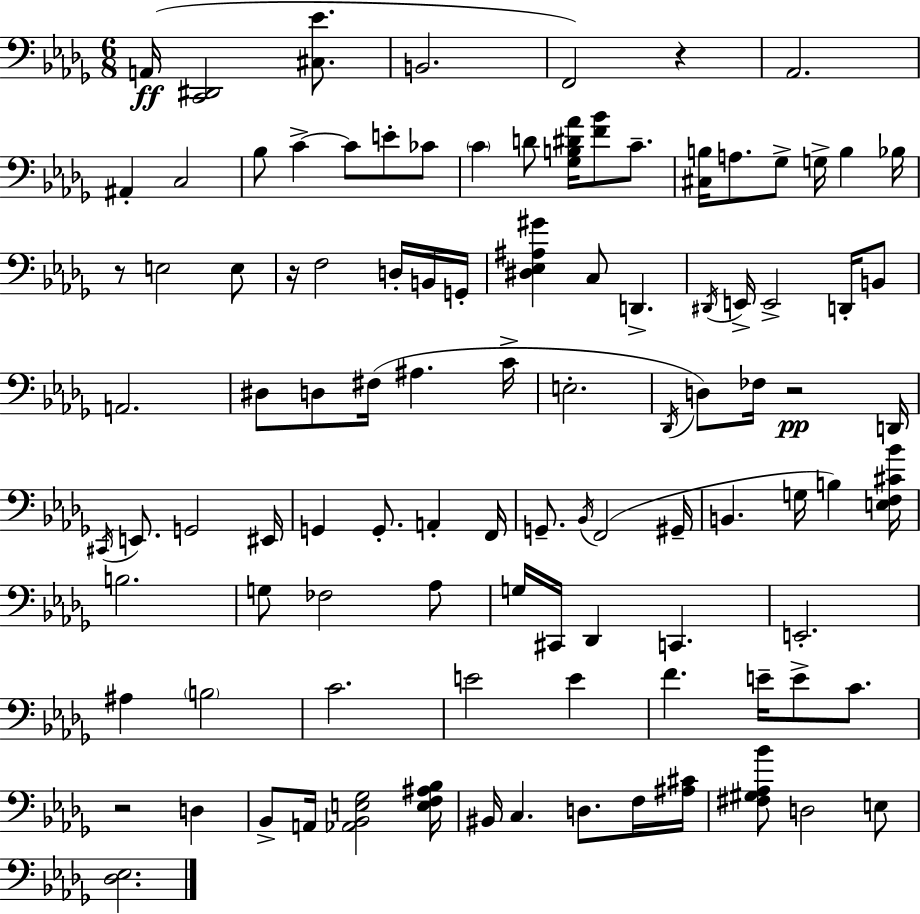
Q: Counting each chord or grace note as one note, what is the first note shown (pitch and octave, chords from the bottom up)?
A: A2